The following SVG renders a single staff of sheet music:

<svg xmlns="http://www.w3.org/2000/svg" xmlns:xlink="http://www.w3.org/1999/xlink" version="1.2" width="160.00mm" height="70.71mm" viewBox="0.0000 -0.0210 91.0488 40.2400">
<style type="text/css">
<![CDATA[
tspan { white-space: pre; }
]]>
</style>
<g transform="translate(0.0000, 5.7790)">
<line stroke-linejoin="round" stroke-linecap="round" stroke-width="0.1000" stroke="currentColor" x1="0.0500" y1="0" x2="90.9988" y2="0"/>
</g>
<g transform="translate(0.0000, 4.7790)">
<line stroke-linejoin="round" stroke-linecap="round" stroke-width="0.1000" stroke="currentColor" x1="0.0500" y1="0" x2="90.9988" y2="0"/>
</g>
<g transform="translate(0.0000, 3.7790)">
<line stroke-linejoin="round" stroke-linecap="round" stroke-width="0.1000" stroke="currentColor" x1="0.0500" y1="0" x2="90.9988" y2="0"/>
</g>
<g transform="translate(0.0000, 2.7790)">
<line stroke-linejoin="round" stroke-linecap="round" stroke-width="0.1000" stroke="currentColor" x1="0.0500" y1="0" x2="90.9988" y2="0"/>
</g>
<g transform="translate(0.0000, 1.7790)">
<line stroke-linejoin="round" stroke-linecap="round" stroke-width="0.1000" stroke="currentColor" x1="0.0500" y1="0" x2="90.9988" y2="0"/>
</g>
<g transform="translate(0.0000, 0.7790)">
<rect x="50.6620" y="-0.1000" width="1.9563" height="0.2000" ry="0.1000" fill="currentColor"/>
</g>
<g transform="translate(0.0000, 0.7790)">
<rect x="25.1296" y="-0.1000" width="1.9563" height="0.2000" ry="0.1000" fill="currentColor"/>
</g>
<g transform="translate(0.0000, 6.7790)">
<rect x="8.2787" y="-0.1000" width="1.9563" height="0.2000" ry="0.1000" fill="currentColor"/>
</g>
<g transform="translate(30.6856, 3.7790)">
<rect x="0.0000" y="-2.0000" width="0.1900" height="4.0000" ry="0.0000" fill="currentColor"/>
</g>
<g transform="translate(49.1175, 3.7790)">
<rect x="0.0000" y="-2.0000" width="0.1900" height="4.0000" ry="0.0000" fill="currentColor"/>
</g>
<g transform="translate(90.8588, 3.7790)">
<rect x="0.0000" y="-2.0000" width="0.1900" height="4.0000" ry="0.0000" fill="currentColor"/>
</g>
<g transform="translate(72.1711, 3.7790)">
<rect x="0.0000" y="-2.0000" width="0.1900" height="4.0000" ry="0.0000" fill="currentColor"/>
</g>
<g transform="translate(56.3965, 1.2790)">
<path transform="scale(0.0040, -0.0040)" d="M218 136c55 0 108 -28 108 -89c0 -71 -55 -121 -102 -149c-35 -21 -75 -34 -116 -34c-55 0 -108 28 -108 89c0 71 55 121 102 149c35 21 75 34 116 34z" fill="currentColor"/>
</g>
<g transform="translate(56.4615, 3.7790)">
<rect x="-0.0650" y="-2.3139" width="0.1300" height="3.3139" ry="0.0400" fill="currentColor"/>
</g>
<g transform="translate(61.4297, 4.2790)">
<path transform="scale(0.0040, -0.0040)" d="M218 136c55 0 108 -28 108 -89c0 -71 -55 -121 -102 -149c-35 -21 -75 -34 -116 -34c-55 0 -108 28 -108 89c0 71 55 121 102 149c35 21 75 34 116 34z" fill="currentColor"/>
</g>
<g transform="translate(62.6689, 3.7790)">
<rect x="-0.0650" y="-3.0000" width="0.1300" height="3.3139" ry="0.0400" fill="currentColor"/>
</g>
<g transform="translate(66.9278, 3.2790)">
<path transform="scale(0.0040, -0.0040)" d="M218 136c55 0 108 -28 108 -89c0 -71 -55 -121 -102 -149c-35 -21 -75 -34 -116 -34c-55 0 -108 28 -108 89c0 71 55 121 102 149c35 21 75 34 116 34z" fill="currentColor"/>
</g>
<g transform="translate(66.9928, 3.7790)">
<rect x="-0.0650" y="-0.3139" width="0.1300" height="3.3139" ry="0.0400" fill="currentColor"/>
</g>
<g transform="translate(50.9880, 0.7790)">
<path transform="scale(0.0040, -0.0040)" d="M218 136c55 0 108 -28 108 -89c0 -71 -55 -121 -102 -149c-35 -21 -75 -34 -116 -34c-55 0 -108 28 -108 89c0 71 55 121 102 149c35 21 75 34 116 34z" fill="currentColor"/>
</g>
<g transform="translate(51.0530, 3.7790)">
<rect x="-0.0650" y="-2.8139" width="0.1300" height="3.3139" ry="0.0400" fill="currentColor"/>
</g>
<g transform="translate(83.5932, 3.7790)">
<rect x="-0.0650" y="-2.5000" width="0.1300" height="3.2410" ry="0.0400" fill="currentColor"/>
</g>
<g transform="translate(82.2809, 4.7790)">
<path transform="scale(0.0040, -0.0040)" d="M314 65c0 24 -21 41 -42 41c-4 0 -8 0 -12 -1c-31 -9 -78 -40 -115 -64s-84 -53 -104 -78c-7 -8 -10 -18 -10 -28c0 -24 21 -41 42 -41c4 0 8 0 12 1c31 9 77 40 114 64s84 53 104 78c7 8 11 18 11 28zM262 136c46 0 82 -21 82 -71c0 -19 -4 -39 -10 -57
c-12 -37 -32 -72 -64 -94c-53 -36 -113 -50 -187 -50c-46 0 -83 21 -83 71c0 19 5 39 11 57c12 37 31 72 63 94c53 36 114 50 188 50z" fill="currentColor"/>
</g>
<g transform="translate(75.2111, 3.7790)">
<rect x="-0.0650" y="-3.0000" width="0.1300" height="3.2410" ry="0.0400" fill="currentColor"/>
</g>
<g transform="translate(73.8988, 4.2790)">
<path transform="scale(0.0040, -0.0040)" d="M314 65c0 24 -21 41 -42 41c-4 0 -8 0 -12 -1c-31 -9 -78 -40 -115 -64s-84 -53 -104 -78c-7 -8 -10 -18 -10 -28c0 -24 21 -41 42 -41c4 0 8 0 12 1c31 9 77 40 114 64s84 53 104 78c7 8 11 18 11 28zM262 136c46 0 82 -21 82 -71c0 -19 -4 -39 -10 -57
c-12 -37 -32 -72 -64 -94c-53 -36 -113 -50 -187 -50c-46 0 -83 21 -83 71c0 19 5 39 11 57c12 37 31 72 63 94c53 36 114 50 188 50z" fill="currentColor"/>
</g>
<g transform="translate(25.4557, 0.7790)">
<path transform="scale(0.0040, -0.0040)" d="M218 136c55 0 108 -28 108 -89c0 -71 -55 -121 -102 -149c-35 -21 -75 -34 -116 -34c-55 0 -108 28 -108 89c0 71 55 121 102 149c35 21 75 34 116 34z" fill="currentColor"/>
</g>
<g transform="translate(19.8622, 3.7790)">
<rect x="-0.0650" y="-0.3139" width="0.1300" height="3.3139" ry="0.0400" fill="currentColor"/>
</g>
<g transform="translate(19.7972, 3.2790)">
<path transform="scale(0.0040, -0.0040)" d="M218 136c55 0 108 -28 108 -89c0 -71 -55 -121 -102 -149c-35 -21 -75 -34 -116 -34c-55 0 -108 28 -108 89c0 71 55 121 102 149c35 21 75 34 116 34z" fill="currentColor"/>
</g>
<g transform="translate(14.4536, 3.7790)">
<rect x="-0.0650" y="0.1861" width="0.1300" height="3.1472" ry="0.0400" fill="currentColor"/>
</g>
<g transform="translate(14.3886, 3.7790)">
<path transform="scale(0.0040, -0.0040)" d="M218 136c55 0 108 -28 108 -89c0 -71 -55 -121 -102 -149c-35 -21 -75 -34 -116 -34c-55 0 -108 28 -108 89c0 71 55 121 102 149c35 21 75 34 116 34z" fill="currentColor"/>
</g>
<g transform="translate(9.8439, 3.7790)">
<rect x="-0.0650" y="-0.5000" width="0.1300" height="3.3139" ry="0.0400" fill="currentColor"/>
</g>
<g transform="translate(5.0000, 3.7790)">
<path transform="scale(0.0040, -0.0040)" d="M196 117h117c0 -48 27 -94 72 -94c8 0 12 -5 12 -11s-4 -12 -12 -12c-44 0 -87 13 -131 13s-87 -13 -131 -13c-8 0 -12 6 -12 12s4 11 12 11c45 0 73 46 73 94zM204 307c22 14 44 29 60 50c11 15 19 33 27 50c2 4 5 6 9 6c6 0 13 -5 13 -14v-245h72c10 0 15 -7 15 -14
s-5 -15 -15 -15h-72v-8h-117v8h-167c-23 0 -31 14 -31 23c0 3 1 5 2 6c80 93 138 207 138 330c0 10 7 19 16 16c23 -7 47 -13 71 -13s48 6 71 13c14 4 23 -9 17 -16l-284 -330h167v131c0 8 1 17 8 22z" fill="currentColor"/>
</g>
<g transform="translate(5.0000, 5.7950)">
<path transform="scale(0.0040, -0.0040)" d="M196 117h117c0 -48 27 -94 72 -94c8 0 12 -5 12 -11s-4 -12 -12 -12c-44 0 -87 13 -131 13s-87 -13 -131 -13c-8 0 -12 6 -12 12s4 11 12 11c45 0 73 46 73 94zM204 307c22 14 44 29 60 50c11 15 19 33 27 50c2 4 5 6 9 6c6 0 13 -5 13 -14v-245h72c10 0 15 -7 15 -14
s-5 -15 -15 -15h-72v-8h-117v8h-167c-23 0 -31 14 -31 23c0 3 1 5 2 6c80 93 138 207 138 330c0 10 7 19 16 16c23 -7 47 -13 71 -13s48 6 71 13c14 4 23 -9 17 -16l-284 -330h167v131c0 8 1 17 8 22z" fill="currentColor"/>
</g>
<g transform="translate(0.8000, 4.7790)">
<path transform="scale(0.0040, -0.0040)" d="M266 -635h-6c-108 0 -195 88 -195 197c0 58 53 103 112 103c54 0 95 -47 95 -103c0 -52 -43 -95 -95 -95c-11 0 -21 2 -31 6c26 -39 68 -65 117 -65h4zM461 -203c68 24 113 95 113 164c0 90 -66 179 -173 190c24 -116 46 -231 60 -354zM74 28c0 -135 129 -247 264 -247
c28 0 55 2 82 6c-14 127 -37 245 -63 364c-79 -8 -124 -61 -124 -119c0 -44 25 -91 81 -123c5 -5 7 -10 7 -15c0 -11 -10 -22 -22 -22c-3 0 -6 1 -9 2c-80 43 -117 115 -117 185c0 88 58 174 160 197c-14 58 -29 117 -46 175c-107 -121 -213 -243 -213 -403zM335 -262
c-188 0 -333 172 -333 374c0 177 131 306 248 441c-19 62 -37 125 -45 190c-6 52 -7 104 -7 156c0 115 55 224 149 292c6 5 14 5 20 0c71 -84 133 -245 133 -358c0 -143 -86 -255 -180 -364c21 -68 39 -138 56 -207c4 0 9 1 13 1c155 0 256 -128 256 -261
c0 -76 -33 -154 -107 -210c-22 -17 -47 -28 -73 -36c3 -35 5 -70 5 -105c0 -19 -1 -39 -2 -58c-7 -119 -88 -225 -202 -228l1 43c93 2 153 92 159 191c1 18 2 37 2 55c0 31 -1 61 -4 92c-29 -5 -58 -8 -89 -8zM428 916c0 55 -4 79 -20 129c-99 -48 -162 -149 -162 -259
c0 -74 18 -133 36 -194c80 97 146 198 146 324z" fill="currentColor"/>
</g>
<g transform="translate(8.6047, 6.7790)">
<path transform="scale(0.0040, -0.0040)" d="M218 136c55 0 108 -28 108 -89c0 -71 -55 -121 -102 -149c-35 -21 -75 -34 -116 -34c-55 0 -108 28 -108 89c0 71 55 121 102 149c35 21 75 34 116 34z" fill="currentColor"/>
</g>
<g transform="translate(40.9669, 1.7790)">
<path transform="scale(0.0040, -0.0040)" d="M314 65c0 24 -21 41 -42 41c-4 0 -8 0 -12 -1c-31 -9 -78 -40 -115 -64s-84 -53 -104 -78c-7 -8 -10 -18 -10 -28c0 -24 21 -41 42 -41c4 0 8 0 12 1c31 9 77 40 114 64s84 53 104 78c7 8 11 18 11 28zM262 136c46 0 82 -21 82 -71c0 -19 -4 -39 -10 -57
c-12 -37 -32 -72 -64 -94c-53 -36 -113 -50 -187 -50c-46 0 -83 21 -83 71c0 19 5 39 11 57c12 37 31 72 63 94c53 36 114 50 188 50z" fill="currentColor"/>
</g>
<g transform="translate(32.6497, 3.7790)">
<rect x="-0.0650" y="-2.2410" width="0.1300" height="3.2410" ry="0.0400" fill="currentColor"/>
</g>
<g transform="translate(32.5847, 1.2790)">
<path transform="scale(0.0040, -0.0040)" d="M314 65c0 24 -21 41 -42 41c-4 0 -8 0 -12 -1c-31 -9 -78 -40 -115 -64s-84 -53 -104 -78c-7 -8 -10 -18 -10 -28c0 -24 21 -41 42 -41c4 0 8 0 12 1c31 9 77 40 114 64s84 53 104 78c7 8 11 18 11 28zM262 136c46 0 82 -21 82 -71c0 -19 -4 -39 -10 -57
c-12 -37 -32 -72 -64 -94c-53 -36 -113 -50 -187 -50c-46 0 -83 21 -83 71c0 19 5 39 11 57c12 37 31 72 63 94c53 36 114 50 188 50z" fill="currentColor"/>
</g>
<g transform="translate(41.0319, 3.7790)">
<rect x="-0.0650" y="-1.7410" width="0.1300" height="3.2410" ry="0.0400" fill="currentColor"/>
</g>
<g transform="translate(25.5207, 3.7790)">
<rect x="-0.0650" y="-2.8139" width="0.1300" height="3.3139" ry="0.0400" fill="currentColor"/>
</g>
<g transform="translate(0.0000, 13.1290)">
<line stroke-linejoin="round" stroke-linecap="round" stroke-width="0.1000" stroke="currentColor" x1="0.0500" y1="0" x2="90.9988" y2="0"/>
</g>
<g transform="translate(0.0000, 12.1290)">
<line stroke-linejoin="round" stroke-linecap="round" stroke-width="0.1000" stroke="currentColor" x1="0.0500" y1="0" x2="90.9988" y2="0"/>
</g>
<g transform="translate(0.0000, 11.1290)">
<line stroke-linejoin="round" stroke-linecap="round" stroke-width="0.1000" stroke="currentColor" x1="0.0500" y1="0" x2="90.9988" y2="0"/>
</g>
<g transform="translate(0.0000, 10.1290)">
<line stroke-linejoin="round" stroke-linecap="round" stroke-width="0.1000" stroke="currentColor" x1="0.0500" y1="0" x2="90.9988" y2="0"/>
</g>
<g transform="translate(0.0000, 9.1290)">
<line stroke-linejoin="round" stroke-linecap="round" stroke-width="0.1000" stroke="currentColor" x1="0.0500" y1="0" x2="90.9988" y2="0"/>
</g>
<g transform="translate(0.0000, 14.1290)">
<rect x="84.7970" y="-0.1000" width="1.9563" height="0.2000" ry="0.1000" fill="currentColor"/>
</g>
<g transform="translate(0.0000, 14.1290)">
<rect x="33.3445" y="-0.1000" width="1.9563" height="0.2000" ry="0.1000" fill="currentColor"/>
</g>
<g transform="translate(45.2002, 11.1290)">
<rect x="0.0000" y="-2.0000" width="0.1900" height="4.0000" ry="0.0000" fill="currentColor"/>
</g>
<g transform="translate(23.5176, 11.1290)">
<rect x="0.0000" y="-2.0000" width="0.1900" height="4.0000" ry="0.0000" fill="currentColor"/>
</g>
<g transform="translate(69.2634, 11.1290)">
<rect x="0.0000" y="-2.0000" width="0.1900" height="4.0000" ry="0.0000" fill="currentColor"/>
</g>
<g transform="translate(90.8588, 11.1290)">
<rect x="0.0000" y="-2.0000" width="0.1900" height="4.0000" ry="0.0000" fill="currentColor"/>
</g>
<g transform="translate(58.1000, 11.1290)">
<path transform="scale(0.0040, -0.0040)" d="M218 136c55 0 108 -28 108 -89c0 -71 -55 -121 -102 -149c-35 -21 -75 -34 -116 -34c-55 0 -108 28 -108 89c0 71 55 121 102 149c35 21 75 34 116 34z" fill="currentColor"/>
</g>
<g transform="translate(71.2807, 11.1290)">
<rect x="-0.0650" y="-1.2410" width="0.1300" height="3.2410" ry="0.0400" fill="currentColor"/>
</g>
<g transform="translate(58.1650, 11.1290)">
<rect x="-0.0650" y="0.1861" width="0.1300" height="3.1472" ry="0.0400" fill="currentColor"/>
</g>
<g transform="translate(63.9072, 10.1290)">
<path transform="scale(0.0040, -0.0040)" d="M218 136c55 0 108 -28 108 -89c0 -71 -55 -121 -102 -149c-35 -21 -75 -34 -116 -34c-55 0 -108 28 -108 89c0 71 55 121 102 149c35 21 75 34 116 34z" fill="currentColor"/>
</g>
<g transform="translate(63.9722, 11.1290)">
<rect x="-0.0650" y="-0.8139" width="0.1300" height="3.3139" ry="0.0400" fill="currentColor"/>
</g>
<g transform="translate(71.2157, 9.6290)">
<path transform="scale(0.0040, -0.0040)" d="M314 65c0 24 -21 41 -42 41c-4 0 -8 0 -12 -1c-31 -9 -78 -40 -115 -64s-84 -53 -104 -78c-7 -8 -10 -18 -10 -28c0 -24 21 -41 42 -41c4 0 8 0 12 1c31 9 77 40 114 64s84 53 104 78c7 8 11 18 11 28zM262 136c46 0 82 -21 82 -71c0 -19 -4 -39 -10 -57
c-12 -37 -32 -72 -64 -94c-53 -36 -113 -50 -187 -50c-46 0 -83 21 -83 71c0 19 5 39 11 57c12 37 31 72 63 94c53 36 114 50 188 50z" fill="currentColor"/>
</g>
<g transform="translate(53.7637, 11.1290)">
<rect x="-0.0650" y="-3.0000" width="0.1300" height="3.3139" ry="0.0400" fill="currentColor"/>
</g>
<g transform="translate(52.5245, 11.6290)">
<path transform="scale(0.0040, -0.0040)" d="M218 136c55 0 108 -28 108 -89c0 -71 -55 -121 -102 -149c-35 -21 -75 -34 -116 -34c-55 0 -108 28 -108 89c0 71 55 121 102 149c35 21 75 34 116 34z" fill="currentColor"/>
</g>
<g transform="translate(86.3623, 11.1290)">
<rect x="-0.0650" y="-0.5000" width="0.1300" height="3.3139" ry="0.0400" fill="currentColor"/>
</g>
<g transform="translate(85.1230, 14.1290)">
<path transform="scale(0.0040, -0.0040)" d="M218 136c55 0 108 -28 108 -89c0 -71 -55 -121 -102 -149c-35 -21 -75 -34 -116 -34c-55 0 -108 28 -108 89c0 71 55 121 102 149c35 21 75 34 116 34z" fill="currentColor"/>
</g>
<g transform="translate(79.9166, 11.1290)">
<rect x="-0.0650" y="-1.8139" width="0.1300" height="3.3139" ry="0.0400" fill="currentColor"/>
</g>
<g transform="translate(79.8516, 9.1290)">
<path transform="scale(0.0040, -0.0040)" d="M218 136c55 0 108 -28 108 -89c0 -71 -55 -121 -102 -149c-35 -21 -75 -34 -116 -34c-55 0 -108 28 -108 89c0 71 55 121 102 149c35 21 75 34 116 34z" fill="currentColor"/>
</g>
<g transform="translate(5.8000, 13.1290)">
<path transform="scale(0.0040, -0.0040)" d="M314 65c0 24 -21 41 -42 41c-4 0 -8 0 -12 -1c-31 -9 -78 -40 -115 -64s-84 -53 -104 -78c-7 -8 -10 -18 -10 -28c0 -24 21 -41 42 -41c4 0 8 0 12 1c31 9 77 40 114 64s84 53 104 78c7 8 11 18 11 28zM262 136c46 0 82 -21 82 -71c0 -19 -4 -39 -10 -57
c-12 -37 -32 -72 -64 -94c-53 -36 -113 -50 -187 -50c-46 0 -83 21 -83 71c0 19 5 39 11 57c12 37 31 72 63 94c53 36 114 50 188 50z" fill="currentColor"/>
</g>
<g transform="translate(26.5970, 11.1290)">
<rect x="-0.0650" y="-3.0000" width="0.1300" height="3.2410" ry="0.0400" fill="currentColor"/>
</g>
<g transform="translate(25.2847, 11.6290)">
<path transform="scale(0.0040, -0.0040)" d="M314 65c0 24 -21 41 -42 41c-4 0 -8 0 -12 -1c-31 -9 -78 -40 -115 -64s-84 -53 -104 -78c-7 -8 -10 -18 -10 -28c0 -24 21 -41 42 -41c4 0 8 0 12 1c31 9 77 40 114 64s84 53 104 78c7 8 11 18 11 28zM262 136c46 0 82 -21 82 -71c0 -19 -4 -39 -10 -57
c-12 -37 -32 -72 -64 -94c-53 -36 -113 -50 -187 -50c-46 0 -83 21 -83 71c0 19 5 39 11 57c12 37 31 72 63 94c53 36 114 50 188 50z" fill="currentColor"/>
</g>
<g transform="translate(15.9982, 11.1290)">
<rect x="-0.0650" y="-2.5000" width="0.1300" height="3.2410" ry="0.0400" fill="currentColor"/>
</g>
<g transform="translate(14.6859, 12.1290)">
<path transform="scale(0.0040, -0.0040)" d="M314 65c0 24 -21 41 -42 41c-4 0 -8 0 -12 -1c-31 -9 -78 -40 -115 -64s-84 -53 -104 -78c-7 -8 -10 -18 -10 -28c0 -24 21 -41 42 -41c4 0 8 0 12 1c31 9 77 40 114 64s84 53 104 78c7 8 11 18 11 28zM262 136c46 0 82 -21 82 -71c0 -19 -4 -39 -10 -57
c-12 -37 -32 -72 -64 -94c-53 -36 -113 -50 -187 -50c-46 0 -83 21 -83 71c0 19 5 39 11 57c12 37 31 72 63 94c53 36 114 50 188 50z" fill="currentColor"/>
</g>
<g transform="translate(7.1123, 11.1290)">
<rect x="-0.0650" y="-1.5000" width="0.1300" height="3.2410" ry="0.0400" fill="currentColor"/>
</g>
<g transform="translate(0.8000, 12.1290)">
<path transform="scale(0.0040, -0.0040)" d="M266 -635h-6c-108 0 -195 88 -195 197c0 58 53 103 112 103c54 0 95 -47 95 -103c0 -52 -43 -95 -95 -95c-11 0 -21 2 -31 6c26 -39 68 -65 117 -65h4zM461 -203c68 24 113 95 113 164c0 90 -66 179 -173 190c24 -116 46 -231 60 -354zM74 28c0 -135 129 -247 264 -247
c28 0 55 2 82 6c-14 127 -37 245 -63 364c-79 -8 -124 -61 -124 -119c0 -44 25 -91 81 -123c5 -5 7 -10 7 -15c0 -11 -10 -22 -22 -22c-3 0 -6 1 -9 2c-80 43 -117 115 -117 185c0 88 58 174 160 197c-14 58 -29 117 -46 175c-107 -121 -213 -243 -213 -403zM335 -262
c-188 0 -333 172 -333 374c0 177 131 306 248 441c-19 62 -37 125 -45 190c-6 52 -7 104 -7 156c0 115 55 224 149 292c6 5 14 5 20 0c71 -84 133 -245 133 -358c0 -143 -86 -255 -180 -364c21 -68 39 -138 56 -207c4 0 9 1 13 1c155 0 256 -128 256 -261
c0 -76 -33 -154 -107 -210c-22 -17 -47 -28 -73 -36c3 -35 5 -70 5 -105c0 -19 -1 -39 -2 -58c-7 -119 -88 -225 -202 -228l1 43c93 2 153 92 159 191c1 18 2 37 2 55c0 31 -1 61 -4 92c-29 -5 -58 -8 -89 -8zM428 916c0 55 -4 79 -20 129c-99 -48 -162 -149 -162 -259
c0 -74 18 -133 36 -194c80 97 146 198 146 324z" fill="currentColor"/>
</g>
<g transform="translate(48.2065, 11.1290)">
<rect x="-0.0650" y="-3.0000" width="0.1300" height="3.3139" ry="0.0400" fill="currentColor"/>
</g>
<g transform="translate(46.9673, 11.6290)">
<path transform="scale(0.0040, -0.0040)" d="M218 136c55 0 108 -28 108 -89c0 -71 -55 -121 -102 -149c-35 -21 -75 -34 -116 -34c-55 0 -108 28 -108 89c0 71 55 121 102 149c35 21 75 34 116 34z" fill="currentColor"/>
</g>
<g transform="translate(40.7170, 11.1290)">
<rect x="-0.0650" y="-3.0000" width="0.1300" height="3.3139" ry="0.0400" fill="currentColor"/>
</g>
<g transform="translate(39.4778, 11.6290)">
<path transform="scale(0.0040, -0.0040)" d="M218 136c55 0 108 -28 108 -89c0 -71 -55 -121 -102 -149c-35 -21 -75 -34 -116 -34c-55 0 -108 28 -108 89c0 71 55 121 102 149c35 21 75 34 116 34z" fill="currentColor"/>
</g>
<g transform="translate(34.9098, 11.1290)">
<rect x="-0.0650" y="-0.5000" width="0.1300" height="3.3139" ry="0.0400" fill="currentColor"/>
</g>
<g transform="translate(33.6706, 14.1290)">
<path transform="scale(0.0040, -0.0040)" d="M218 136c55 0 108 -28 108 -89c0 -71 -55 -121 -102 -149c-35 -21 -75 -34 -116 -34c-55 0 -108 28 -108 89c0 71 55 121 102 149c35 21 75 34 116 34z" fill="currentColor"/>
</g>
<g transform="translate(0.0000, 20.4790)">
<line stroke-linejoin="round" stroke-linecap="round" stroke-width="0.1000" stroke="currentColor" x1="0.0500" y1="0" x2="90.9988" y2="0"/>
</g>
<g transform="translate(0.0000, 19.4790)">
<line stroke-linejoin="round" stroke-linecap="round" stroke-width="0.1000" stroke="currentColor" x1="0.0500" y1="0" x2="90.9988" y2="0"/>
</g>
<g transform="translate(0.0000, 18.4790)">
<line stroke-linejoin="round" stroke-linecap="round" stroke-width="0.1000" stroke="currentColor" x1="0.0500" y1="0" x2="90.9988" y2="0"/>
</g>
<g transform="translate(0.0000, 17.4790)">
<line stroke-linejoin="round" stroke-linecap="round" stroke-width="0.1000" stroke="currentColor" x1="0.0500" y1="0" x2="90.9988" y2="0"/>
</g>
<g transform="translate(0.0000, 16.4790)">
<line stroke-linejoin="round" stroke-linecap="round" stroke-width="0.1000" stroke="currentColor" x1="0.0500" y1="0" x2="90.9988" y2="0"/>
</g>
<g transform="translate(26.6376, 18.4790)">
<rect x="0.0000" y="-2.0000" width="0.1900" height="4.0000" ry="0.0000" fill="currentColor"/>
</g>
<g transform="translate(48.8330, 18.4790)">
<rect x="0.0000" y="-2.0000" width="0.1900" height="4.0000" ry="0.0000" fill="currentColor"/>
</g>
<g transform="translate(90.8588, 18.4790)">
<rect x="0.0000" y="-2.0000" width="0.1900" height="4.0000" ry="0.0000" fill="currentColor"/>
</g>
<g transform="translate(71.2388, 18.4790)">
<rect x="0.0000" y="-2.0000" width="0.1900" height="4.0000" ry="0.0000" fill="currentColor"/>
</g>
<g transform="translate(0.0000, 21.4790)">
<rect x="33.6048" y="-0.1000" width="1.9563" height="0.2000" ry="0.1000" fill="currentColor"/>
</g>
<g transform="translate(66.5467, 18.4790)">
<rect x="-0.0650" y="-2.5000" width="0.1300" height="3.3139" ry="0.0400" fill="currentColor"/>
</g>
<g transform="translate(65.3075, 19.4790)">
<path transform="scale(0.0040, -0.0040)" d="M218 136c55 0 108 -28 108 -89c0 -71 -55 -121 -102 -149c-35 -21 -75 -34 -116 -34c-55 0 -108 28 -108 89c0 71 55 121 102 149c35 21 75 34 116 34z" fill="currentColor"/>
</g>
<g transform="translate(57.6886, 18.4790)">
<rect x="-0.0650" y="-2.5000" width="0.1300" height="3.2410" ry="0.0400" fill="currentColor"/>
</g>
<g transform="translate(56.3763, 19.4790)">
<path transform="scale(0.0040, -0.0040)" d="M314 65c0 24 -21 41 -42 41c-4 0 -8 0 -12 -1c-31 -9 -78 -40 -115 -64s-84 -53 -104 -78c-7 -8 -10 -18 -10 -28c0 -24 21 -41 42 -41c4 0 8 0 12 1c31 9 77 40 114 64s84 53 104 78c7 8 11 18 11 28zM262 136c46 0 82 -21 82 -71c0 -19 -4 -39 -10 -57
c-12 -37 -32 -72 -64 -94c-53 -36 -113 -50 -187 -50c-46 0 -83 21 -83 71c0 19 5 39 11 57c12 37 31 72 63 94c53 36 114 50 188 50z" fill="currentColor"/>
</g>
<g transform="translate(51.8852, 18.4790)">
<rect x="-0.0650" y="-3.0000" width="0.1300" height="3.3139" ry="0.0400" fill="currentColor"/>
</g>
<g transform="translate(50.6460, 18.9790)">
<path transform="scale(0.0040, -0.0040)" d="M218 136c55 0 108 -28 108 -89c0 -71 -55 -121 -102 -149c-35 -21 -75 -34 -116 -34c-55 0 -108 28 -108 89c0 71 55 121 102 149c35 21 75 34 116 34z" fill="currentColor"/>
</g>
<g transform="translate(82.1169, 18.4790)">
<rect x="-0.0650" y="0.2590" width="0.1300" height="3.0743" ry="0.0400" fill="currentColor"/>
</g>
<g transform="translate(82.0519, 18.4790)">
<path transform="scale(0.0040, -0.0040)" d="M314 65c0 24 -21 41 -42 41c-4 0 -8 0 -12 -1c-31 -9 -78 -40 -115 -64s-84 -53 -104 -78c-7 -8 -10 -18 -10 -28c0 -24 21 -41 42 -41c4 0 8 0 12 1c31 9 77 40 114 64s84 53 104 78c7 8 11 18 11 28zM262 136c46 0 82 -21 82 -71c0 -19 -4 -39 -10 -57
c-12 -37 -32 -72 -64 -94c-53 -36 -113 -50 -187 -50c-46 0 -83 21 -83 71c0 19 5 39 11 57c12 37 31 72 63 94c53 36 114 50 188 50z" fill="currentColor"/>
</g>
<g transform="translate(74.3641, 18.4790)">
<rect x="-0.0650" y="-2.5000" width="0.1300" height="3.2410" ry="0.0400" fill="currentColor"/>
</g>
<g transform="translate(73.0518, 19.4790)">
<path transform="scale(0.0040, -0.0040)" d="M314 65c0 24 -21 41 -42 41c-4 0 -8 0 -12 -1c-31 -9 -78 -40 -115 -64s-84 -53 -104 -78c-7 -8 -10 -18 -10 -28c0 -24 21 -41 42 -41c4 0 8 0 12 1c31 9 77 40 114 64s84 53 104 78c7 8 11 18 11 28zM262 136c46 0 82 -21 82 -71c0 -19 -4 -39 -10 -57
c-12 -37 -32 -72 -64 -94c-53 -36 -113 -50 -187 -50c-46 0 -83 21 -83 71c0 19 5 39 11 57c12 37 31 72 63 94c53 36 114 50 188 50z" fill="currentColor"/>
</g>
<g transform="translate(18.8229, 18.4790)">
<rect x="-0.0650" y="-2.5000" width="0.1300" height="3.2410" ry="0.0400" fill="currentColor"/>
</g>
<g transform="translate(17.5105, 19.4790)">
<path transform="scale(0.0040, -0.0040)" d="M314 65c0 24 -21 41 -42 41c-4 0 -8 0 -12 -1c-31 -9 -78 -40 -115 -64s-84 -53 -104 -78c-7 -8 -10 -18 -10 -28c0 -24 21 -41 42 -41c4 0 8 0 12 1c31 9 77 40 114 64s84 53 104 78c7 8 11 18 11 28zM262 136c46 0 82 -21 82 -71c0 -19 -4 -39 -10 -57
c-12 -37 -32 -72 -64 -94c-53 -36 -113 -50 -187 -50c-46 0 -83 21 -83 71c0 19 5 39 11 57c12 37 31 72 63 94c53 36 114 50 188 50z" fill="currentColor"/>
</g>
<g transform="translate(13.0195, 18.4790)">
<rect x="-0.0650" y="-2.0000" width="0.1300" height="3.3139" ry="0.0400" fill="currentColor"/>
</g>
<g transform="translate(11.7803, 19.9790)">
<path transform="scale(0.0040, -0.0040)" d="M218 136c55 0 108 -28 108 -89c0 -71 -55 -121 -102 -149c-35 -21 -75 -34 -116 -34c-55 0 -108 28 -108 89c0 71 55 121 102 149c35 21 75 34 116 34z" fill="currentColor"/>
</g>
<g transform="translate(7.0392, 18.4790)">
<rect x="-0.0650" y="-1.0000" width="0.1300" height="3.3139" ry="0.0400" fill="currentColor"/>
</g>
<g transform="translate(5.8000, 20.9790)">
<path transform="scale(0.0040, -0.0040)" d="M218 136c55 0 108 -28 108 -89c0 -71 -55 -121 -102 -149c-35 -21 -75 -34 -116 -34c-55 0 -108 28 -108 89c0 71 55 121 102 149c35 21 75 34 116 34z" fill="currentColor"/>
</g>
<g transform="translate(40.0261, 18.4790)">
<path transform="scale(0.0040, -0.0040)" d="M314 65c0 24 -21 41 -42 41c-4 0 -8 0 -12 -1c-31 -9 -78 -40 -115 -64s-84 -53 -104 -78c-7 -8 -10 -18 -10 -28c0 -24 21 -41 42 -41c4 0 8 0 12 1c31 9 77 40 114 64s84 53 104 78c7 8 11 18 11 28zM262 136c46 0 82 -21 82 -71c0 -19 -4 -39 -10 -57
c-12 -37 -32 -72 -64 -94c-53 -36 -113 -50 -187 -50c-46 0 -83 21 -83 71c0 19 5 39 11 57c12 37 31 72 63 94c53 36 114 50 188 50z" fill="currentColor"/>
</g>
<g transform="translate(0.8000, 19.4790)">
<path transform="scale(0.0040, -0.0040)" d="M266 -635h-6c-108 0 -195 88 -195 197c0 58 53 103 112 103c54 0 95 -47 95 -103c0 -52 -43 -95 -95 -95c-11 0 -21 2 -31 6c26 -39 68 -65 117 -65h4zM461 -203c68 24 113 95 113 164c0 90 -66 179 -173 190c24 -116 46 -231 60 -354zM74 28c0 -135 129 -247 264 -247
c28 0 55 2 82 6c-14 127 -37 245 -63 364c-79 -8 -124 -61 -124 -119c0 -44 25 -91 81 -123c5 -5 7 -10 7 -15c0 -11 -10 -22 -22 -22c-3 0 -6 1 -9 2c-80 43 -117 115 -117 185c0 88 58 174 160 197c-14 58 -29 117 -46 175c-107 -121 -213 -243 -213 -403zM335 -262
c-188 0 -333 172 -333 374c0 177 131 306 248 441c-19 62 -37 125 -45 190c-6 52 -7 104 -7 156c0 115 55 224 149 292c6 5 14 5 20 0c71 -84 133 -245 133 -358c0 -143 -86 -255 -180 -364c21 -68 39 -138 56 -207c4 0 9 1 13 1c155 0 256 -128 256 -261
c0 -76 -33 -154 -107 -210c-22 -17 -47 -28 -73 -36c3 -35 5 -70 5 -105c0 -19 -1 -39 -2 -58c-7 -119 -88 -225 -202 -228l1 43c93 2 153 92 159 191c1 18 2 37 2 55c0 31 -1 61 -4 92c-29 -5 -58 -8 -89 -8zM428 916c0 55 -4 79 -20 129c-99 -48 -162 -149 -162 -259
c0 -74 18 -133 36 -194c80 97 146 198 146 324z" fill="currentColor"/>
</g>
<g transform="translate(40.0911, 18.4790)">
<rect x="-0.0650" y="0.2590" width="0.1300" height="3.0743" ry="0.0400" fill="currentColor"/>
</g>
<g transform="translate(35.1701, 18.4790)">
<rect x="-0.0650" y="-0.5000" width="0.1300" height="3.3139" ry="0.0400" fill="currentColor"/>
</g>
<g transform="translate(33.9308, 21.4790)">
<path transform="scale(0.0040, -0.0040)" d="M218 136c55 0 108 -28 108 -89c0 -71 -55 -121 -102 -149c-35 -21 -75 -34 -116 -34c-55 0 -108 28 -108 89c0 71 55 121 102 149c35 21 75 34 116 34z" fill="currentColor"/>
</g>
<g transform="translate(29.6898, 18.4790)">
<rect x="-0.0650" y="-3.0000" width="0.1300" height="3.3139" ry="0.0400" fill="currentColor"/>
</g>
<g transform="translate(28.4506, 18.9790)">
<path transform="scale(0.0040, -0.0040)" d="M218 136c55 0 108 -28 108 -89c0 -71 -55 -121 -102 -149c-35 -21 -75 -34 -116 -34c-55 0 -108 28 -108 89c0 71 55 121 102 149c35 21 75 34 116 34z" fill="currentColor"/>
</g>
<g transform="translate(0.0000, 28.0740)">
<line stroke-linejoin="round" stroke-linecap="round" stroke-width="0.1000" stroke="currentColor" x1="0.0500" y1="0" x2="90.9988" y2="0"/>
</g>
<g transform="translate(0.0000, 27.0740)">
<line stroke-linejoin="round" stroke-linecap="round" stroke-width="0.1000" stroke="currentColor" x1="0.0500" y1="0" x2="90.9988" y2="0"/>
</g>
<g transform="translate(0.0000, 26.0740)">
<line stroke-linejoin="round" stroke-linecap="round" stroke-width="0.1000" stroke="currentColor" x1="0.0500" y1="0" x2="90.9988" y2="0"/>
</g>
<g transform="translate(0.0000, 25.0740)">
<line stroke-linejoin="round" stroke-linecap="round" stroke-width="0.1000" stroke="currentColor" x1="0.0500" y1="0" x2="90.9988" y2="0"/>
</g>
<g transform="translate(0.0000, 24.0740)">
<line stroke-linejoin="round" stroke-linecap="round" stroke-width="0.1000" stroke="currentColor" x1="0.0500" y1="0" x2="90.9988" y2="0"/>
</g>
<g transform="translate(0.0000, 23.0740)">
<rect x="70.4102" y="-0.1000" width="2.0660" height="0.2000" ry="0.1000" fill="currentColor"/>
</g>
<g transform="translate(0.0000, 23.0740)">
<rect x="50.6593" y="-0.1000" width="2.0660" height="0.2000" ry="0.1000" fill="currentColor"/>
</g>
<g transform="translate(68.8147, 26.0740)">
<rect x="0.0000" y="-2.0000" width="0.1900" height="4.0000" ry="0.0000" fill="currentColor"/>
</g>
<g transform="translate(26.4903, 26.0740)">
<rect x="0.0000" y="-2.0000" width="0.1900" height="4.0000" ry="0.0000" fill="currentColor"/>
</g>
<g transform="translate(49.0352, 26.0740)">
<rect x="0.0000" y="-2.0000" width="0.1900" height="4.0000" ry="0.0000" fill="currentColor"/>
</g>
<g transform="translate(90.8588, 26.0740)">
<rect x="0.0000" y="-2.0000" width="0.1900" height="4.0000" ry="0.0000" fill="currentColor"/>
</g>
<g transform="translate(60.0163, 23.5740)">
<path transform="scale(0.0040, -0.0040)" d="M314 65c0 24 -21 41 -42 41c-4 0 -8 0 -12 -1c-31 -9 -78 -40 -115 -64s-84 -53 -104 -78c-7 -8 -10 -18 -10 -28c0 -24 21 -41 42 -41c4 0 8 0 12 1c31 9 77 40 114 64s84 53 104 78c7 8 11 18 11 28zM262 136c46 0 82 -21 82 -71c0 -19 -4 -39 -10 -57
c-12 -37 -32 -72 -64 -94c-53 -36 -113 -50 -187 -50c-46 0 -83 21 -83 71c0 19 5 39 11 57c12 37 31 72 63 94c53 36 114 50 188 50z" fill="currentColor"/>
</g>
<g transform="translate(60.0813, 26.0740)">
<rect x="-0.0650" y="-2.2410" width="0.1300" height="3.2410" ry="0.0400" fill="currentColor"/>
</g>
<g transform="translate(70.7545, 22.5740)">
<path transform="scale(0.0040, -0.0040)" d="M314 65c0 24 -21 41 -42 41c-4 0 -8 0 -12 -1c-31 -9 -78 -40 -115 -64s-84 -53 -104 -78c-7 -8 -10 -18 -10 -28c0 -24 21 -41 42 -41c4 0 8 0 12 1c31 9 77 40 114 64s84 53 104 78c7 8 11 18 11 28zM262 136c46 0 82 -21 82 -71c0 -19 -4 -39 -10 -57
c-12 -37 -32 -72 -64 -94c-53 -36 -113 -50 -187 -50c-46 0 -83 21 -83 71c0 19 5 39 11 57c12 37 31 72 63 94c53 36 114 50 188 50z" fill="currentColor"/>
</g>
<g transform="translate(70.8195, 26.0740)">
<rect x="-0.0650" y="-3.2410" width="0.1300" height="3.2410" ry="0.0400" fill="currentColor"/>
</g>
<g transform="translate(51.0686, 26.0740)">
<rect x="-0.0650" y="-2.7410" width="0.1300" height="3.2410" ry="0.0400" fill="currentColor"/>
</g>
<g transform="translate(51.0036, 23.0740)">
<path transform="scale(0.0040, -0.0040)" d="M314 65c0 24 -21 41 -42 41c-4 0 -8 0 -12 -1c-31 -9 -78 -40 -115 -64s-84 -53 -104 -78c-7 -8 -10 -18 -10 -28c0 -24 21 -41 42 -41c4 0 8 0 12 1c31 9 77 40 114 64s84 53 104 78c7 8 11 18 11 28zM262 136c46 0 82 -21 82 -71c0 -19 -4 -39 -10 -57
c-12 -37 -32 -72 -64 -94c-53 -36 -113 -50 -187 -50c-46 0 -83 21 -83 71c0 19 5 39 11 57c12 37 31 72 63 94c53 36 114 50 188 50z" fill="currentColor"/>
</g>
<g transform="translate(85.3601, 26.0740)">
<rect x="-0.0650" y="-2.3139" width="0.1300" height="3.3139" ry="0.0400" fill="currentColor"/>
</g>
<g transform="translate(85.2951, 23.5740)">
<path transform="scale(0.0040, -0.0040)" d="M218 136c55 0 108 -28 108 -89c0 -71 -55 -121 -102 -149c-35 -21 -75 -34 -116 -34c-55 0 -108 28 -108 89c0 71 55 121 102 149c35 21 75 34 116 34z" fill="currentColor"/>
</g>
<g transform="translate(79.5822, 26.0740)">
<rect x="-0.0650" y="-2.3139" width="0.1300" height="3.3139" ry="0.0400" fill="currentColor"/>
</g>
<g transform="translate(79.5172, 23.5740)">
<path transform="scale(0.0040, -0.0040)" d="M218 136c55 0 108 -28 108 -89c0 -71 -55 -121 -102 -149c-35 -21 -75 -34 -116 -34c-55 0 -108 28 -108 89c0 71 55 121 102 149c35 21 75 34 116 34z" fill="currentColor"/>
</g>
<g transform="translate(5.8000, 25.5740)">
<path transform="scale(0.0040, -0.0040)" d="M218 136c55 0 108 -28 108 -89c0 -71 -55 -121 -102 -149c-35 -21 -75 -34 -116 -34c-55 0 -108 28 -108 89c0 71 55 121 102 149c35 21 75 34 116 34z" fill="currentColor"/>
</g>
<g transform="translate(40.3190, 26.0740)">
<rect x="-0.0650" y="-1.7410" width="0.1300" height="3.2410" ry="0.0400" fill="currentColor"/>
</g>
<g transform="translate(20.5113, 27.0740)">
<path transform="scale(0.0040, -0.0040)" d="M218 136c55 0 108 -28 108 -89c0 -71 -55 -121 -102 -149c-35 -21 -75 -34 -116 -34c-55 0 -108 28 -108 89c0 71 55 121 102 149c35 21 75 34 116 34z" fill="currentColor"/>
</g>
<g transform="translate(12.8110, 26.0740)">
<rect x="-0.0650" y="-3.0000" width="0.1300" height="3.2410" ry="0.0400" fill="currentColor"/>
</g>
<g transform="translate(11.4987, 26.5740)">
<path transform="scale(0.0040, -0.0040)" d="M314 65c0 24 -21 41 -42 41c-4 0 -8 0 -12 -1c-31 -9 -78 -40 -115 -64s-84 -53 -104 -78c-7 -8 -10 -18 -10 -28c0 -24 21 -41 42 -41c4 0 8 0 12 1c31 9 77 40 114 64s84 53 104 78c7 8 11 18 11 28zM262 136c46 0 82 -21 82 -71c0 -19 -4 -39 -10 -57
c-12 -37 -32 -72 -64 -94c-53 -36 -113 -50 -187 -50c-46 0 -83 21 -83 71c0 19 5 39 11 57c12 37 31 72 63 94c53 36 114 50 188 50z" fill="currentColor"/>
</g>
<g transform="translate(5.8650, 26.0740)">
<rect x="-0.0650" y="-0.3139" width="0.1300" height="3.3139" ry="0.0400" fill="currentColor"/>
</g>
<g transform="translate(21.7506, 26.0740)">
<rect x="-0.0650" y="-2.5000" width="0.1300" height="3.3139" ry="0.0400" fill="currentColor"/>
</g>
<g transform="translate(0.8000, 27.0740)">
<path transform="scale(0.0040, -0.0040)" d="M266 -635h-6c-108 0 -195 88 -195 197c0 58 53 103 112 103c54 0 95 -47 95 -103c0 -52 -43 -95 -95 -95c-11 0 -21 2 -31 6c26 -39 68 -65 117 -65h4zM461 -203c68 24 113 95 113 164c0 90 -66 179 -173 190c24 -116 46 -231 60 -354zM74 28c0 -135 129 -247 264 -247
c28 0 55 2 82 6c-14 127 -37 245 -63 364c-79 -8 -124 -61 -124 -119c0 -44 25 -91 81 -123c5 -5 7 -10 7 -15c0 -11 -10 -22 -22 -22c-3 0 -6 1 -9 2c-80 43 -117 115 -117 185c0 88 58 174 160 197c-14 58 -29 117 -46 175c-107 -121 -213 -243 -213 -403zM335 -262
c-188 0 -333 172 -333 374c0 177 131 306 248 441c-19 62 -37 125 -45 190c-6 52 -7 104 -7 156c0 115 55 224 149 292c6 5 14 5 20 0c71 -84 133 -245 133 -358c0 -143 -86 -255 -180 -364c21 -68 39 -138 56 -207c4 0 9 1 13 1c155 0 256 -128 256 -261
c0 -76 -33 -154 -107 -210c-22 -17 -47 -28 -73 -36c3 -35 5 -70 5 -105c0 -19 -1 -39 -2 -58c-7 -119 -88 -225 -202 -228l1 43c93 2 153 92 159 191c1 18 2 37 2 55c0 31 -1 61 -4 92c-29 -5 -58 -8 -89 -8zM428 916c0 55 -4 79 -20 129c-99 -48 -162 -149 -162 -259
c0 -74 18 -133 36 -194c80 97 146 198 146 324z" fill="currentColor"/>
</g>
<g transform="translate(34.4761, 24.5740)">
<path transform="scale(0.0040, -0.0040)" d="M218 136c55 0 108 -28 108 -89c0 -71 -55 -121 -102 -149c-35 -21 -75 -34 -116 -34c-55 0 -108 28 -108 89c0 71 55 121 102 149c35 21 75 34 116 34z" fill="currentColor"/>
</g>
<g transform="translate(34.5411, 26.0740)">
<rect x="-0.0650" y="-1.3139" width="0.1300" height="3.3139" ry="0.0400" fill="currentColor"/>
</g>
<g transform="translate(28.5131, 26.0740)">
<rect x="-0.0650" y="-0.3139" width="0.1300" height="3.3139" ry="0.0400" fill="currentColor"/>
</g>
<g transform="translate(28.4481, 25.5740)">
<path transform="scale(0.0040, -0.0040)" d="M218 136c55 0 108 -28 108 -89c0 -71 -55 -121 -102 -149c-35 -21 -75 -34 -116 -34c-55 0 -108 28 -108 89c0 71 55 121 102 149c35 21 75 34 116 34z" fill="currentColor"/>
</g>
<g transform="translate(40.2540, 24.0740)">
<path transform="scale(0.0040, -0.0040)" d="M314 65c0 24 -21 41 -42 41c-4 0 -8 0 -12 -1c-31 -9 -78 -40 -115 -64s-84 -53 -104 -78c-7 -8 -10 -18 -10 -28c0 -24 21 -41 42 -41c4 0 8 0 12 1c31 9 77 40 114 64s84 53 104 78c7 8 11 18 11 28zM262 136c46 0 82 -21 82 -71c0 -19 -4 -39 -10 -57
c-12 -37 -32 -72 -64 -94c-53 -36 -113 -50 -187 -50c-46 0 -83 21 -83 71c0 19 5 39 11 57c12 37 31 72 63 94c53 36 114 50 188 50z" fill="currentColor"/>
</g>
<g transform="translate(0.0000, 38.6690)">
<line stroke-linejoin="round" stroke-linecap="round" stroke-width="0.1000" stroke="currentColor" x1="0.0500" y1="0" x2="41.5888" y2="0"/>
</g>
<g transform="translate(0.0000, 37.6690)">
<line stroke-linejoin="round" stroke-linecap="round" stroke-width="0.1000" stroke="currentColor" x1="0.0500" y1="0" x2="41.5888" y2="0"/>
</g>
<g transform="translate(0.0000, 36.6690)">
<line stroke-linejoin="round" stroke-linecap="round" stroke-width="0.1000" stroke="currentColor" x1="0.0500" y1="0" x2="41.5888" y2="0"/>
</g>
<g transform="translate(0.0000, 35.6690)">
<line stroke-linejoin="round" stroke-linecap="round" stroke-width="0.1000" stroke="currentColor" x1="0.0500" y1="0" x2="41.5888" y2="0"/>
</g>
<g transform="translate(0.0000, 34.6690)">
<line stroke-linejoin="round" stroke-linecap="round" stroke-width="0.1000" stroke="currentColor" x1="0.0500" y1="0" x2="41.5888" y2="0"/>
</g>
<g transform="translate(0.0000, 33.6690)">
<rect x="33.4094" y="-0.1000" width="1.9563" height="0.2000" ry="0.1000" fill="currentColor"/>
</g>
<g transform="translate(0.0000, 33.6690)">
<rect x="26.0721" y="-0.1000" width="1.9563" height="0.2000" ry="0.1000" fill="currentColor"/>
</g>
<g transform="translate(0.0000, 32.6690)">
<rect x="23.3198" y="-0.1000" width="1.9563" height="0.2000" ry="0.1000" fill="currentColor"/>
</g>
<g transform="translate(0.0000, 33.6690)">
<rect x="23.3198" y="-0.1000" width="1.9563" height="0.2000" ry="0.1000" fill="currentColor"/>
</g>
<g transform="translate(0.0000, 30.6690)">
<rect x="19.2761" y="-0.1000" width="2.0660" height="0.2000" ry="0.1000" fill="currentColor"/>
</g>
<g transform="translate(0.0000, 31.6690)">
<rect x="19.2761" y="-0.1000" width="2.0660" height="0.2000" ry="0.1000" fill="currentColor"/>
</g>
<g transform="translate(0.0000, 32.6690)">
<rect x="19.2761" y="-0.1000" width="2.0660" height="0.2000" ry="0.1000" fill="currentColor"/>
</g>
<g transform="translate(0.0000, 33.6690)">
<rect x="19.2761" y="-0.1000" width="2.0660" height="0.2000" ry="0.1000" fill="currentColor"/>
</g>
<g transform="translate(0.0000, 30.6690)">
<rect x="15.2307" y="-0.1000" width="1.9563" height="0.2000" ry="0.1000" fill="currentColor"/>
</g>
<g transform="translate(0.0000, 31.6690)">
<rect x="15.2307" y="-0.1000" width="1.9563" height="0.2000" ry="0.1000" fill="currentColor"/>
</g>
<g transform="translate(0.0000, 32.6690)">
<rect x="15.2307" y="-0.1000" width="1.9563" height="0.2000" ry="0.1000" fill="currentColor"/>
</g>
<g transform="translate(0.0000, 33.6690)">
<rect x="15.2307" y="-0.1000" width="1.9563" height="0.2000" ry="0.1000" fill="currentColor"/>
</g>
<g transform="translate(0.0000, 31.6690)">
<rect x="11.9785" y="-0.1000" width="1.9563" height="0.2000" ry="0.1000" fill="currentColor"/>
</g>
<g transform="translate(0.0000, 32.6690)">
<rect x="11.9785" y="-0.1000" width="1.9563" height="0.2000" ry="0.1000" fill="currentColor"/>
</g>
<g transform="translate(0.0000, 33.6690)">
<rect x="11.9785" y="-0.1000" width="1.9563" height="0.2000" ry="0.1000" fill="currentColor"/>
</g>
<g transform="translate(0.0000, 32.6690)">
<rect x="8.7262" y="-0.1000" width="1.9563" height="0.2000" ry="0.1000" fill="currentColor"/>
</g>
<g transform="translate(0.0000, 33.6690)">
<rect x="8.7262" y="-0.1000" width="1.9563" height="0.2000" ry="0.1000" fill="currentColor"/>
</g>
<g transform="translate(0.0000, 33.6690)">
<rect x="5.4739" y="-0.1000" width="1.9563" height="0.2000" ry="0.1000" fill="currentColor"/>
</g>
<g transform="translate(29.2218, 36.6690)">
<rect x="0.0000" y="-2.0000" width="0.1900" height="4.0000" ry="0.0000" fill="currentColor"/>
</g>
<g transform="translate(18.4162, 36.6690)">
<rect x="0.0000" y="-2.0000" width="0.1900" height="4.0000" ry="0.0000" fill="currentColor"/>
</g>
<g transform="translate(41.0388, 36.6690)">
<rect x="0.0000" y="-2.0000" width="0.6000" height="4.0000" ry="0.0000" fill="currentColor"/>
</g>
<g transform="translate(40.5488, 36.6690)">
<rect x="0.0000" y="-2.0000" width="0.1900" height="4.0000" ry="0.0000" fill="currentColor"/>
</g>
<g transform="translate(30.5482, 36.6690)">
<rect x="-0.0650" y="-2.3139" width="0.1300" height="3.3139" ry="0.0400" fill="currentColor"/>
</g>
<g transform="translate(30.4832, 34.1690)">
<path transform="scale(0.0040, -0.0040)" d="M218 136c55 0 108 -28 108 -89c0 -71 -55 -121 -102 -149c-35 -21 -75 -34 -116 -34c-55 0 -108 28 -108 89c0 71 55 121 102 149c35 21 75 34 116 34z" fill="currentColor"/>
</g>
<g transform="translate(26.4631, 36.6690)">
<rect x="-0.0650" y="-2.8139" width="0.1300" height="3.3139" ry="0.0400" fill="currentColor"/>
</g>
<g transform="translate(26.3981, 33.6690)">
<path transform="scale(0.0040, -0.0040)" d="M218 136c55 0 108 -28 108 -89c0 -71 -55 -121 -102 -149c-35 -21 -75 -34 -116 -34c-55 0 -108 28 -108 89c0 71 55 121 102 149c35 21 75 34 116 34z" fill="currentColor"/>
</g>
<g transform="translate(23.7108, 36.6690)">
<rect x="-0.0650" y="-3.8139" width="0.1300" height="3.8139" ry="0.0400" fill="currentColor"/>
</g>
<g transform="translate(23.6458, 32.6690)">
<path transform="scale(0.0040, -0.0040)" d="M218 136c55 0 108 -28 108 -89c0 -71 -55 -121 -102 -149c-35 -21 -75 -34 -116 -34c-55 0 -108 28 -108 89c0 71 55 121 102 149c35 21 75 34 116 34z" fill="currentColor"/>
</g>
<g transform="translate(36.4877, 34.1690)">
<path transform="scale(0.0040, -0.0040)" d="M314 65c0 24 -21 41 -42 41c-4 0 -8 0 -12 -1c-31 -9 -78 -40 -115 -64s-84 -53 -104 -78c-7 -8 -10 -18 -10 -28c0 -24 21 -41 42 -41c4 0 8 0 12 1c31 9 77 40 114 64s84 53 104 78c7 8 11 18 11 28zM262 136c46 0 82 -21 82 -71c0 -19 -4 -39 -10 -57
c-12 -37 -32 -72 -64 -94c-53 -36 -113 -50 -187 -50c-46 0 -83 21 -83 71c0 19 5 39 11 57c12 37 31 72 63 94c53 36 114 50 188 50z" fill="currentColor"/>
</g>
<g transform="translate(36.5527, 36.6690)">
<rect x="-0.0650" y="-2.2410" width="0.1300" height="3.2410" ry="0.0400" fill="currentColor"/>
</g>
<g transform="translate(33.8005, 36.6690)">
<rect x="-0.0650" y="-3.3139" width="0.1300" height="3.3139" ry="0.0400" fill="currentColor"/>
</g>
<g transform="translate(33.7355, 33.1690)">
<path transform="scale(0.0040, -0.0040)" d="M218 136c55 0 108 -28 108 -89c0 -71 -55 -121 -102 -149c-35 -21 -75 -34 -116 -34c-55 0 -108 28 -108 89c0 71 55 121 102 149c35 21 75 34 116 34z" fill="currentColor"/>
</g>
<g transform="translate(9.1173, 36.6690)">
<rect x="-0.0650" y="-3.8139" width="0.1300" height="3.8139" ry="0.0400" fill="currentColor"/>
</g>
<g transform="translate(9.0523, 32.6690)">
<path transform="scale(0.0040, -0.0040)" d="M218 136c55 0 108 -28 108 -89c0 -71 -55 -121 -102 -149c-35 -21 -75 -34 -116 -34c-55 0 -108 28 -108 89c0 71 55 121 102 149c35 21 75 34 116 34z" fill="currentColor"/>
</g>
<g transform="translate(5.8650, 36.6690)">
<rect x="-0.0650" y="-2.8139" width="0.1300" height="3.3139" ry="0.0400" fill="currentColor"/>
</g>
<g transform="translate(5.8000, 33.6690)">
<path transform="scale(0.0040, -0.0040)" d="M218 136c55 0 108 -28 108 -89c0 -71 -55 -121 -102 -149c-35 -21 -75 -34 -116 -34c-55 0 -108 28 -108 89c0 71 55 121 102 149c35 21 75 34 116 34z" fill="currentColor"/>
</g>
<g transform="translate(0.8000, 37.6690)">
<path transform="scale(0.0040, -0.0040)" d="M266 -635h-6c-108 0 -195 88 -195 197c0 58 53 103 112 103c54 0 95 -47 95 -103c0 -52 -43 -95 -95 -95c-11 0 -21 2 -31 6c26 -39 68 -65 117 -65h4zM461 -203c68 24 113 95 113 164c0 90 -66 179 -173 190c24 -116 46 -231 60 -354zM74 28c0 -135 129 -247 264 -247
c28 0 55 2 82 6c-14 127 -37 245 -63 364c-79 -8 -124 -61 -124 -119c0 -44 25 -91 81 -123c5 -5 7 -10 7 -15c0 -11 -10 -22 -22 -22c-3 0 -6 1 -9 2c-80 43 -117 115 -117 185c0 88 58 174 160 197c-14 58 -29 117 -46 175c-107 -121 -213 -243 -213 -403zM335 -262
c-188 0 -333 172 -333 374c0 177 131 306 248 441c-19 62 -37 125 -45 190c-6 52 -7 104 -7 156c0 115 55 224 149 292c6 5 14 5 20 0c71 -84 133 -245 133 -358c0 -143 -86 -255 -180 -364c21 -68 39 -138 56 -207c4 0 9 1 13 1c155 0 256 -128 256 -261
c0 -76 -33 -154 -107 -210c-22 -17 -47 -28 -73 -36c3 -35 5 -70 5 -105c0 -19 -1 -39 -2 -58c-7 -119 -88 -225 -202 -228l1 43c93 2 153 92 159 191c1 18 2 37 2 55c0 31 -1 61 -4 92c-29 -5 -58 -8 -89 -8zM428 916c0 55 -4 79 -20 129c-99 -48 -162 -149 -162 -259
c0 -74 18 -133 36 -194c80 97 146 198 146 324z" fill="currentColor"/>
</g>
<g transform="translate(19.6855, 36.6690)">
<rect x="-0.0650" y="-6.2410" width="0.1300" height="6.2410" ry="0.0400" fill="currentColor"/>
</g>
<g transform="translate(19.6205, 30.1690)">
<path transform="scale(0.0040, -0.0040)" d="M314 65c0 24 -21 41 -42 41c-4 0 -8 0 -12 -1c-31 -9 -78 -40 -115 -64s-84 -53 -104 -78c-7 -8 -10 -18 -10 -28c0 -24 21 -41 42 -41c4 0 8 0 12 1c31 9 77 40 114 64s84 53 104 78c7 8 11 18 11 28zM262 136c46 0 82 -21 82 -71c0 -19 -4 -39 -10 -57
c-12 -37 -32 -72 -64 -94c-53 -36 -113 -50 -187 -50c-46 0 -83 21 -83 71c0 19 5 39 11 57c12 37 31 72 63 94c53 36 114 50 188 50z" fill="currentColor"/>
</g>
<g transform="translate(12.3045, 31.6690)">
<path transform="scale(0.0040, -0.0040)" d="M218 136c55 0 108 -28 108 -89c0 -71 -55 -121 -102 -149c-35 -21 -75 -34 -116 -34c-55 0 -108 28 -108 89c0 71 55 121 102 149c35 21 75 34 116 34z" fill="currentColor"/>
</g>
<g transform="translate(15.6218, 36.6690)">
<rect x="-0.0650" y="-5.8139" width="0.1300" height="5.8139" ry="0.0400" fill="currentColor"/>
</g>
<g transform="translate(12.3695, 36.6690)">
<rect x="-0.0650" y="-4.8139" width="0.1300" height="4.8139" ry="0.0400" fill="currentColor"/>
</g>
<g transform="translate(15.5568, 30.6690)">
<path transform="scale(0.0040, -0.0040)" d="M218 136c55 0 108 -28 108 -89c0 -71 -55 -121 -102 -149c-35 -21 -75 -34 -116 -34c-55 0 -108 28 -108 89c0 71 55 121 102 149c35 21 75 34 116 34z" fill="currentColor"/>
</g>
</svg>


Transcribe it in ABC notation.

X:1
T:
M:4/4
L:1/8
K:C
C2 B2 c2 a2 | g4 f4 | a2 g2 A2 c2 | A4 G4 |
E4 G4 | A4 C2 A2 | A2 A2 B2 d2 | e4 f2 C2 |
D2 F2 G4 | A2 C2 B4 | A2 G4 G2 | G4 B4 |
c2 A4 G2 | c2 e2 f4 | a4 g4 | b4 g2 g2 |
a2 c'2 e'2 g'2 | a'4 c'2 a2 | g2 b2 g4 |]